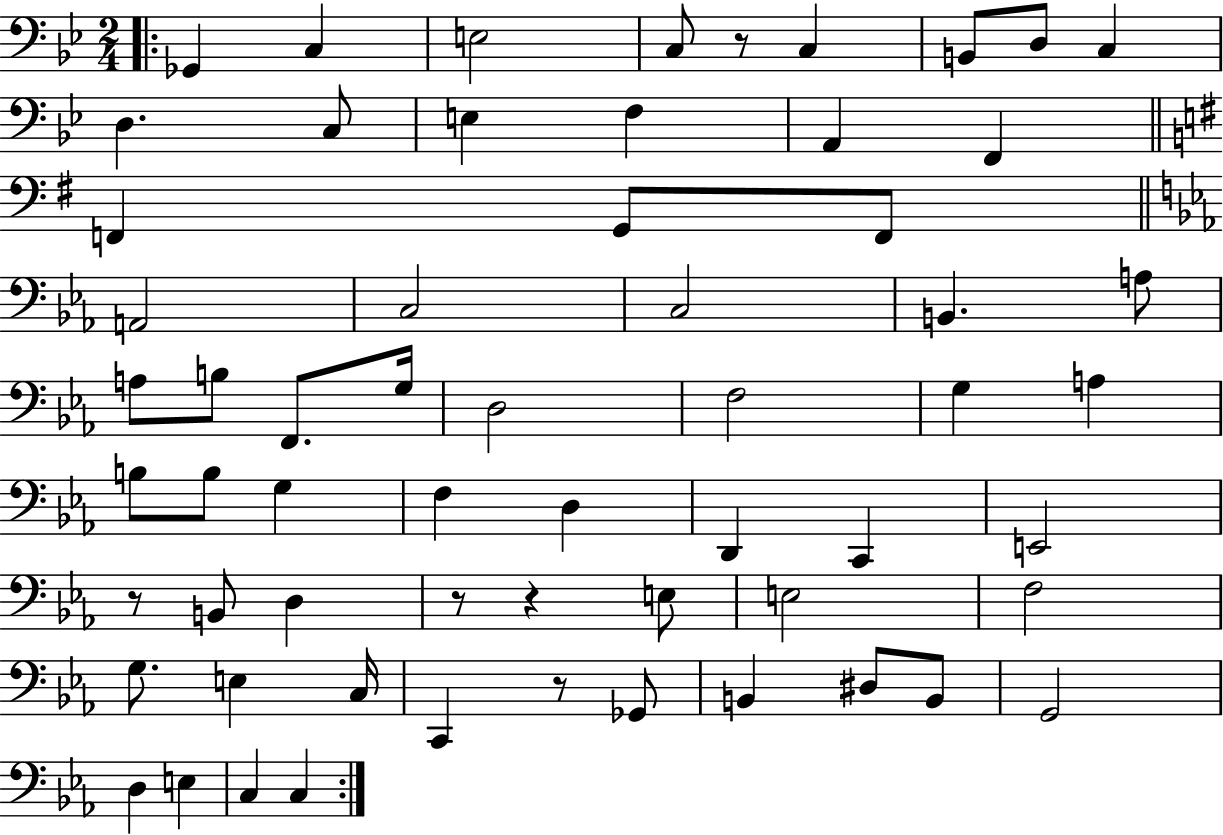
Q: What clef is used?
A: bass